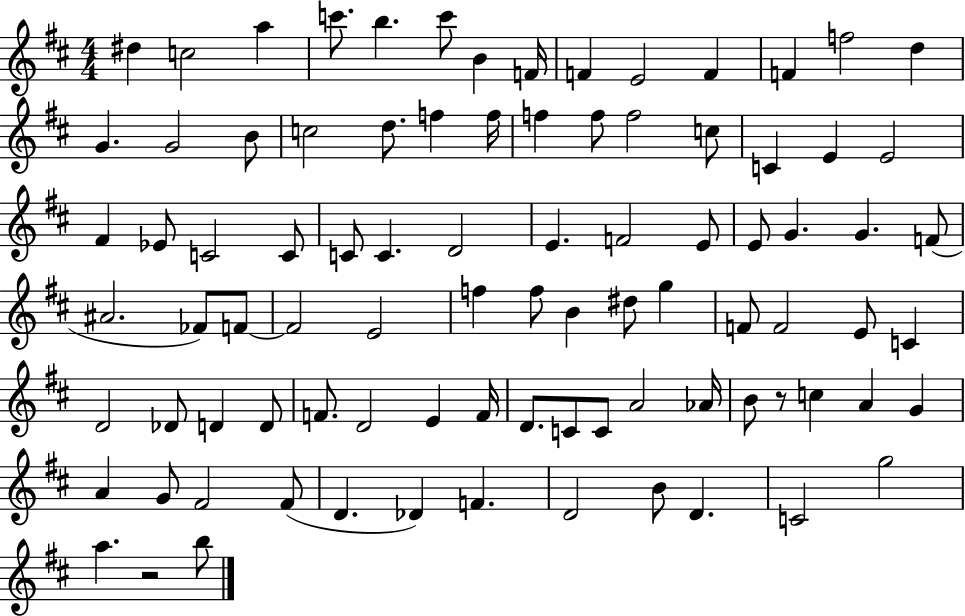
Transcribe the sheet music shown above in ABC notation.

X:1
T:
M:4/4
L:1/8
K:D
^d2 =c4 a2 | =c'3/2 b3 =c' B2 =F/2 | =F2 E4 =F2 | =F2 =f4 d2 |
G3 G4 B | =c4 d3/2 =f2 =f/2 | =f2 =f =f4 =c | =C2 E2 E4 |
F2 _E =C4 =C | =C =C3 D4 | E3 =F4 E | E G3 G3 (=F |
^A6 _F) =F- | =F4 E4 | =f2 =f B2 ^d g2 | =F =F4 E =C2 |
D4 _D =D2 =D | =F3/2 D4 E2 =F/2 | D3/2 =C =C A4 _A/2 | B z =c2 A2 G2 |
A2 G F4 (F | D3 _D2) =F3 | D4 B D3 | =C4 g4 |
a3 z4 b |]